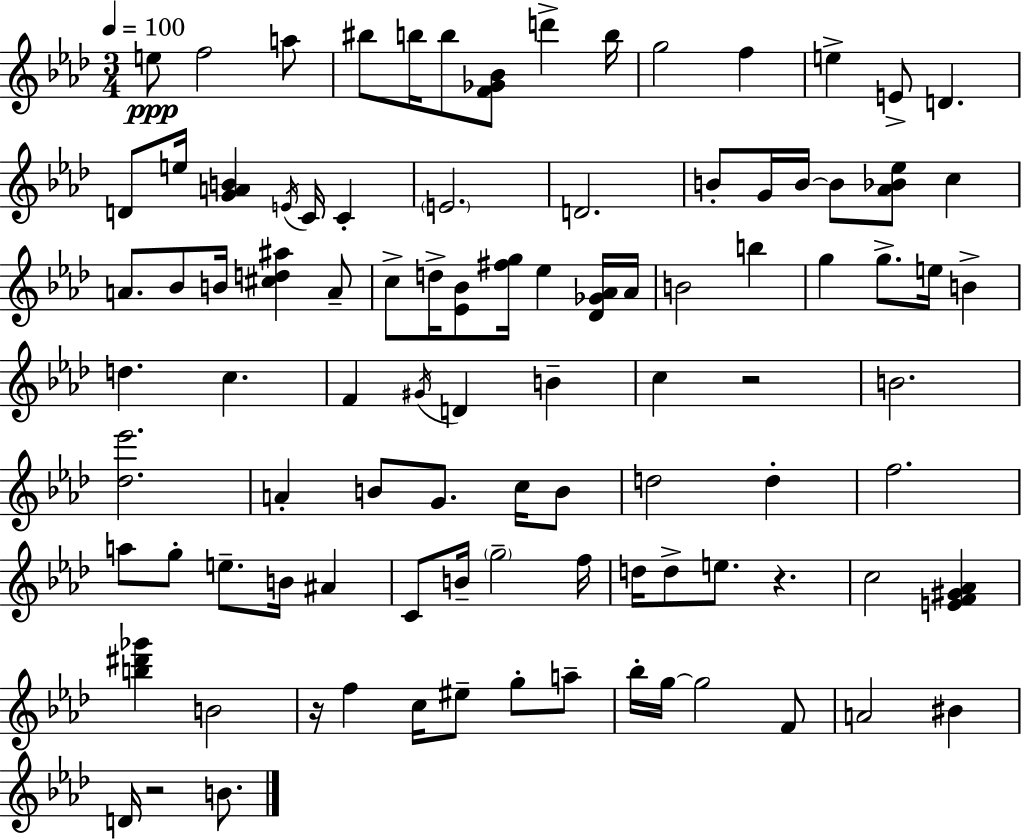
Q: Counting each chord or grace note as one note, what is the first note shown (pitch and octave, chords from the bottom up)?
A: E5